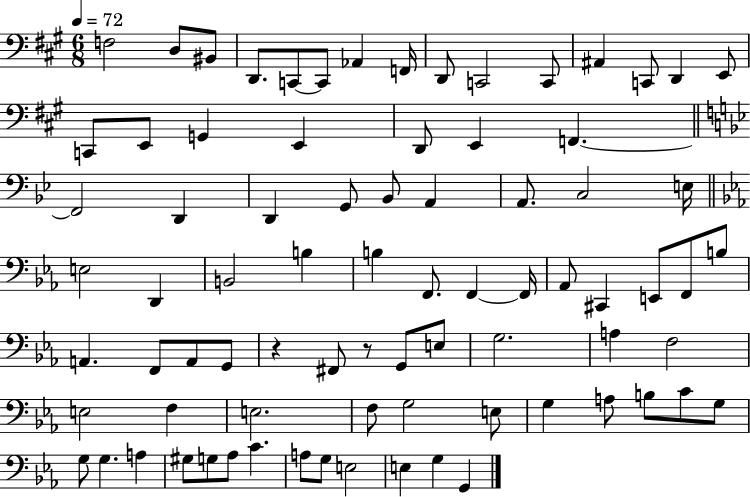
{
  \clef bass
  \numericTimeSignature
  \time 6/8
  \key a \major
  \tempo 4 = 72
  f2 d8 bis,8 | d,8. c,8~ c,8 aes,4 f,16 | d,8 c,2 c,8 | ais,4 c,8 d,4 e,8 | \break c,8 e,8 g,4 e,4 | d,8 e,4 f,4.~ | \bar "||" \break \key g \minor f,2 d,4 | d,4 g,8 bes,8 a,4 | a,8. c2 e16 | \bar "||" \break \key c \minor e2 d,4 | b,2 b4 | b4 f,8. f,4~ f,16 | aes,8 cis,4 e,8 f,8 b8 | \break a,4. f,8 a,8 g,8 | r4 fis,8 r8 g,8 e8 | g2. | a4 f2 | \break e2 f4 | e2. | f8 g2 e8 | g4 a8 b8 c'8 g8 | \break g8 g4. a4 | gis8 g8 aes8 c'4. | a8 g8 e2 | e4 g4 g,4 | \break \bar "|."
}